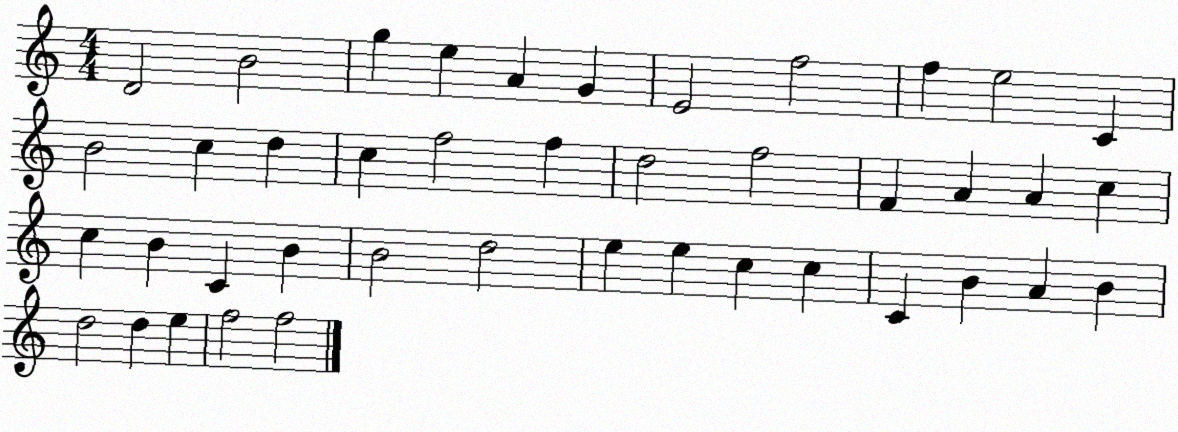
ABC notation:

X:1
T:
M:4/4
L:1/8
K:C
D4 B4 | g2 e2 A2 G2 | E4 f4 | f2 e4 C2 |
B4 c2 d2 | c2 f4 f2 | d4 f4 | F2 A2 A2 c2 |
c2 B2 C2 B2 | B4 d4 | e2 e2 c2 c2 | C2 B2 A2 B2 |
d4 d2 e2 | f4 f4 |]